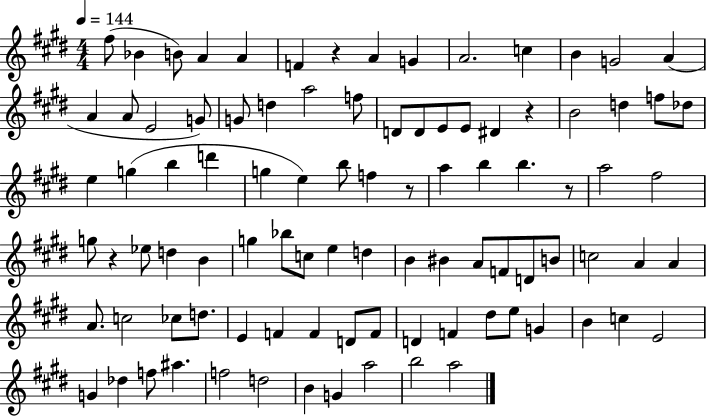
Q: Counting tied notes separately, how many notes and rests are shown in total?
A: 94